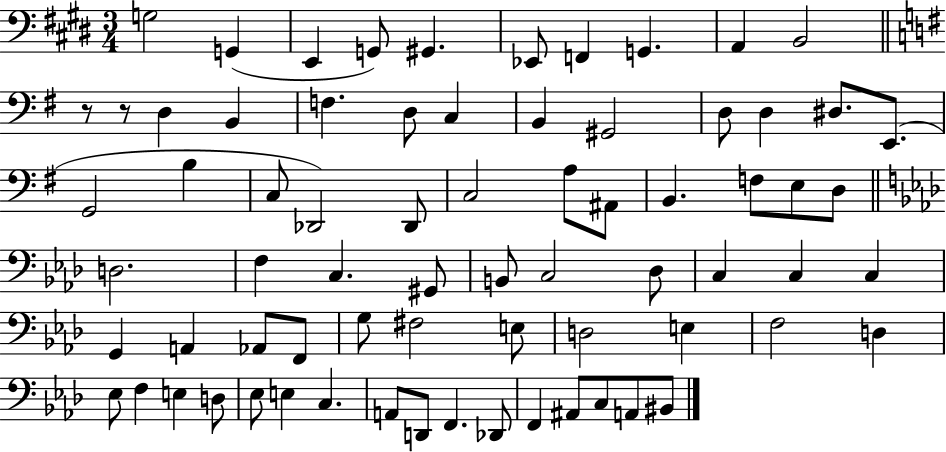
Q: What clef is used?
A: bass